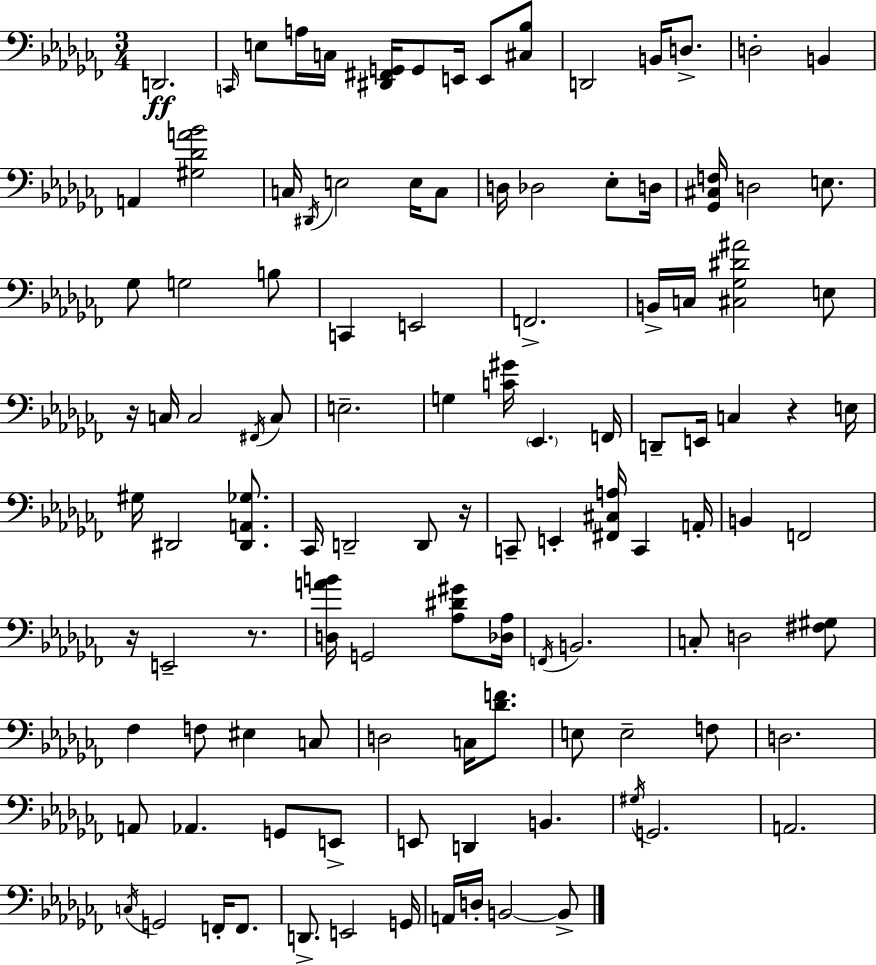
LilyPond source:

{
  \clef bass
  \numericTimeSignature
  \time 3/4
  \key aes \minor
  d,2.\ff | \grace { c,16 } e8 a16 c16 <dis, fis, g,>16 g,8 e,16 e,8 <cis bes>8 | d,2 b,16 d8.-> | d2-. b,4 | \break a,4 <gis des' a' bes'>2 | c16 \acciaccatura { dis,16 } e2 e16 c8 | d16 des2 ees8-. d16 | <ges, cis f>16 d2 e8. | \break ges8 g2 b8 | c,4 e,2 | f,2.-> | b,16-> c16 <cis ges dis' ais'>2 e8 | \break r16 c16 c2 \acciaccatura { fis,16 } c8 | e2.-- | g4 <c' gis'>16 \parenthesize ees,4. f,16 | d,8-- e,16 c4 r4 e16 | \break gis16 dis,2 <dis, a, ges>8. | ces,16 d,2-- d,8 r16 | c,8-- e,4-. <fis, cis a>16 c,4 a,16-. | b,4 f,2 | \break r16 e,2-- r8. | <d a' b'>16 g,2 <aes dis' gis'>8 <des aes>16 | \acciaccatura { f,16 } b,2. | c8-. d2 <fis gis>8 | \break fes4 f8 eis4 c8 | d2 c16 <des' f'>8. | e8 e2-- f8 | d2. | \break a,8 aes,4. g,8 e,8-> | e,8 d,4 b,4. | \acciaccatura { gis16 } g,2. | a,2. | \break \acciaccatura { c16 } g,2 f,16-. f,8. | d,8.-> e,2 g,16 | a,16 d16-. b,2~ b,8-> | \bar "|."
}